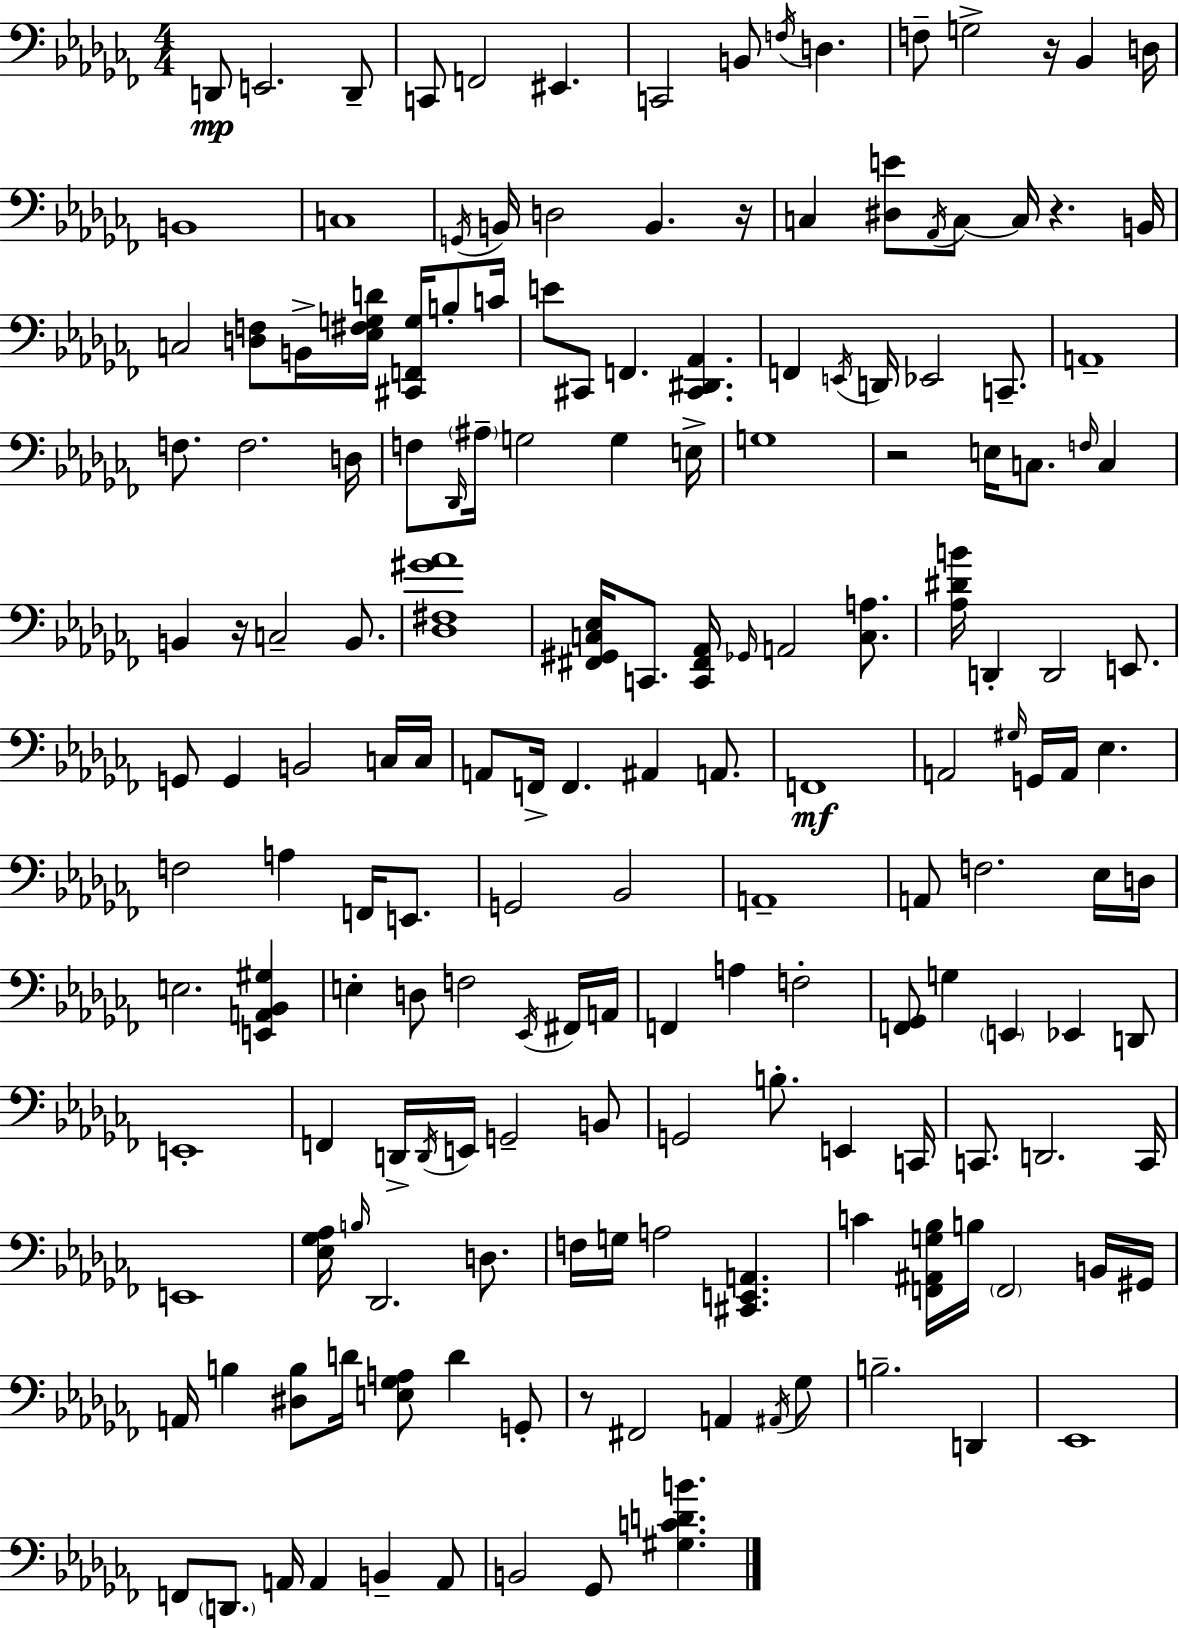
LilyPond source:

{
  \clef bass
  \numericTimeSignature
  \time 4/4
  \key aes \minor
  d,8\mp e,2. d,8-- | c,8 f,2 eis,4. | c,2 b,8 \acciaccatura { f16 } d4. | f8-- g2-> r16 bes,4 d16 | \break b,1 | c1 | \acciaccatura { g,16 } b,16 d2 b,4. r16 | c4 <dis e'>8 \acciaccatura { aes,16 } c8~ c16 r4. b,16 | \break c2 <d f>8 b,16-> <ees fis g d'>16 <cis, f, g>16 b8-. c'16 | e'8 cis,8 f,4. <cis, dis, aes,>4. | f,4 \acciaccatura { e,16 } d,16 ees,2 c,8.-- | a,1-- | \break f8. f2. d16 | f8 \grace { des,16 } \parenthesize ais16-- g2 g4 e16-> | g1 | r2 e16 c8. \grace { f16 } c4 | \break b,4 r16 c2-- b,8. | <des fis gis' aes'>1 | <fis, gis, c ees>16 c,8. <c, fis, aes,>16 \grace { ges,16 } a,2 <c a>8. | <aes dis' b'>16 d,4-. d,2 e,8. | \break g,8 g,4 b,2 c16 c16 | a,8 f,16-> f,4. ais,4 a,8. | f,1\mf | a,2 \grace { gis16 } g,16 a,16 ees4. | \break f2 a4 f,16 e,8. | g,2 bes,2 | a,1-- | a,8 f2. ees16 d16 | \break e2. <e, a, bes, gis>4 | e4-. d8 f2 \acciaccatura { ees,16 } fis,16 a,16 | f,4 a4 f2-. | <f, ges,>8 g4 \parenthesize e,4 ees,4 d,8 | \break e,1-. | f,4 d,16-> \acciaccatura { d,16 } e,16 g,2-- b,8 | g,2 b8.-. e,4 c,16 | c,8. d,2. c,16 | \break e,1 | <ees ges aes>16 \grace { b16 } des,2. d8. | f16 g16 a2 <cis, e, a,>4. | c'4 <f, ais, g bes>16 b16 \parenthesize f,2 b,16 gis,16 | \break a,16 b4 <dis b>8 d'16 <e ges a>8 d'4 g,8-. | r8 fis,2 a,4 \acciaccatura { ais,16 } ges8 | b2.-- d,4 | ees,1 | \break f,8 \parenthesize d,8. a,16 a,4 b,4-- a,8 | b,2 ges,8 <gis c' d' b'>4. | \bar "|."
}